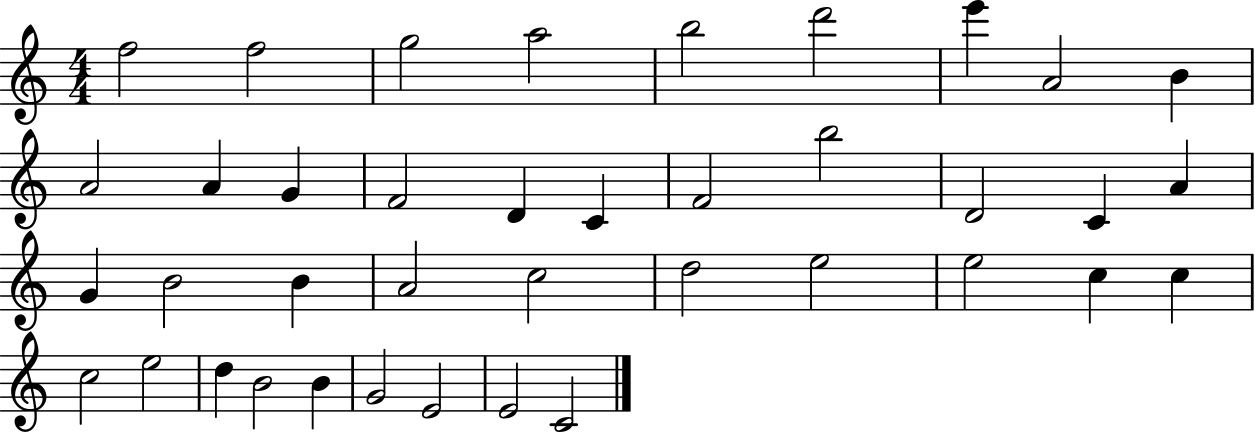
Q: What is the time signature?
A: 4/4